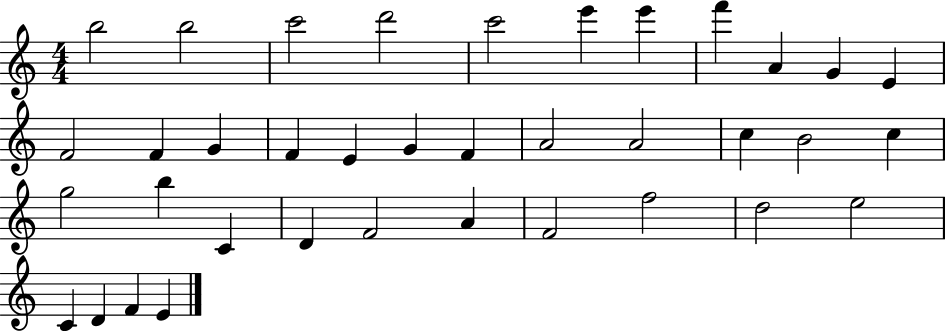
X:1
T:
M:4/4
L:1/8
K:C
b4 b4 | c'4 d'4 | c'4 e'2 e'2 | f'2 A2 G2 E2 |
F4 F2 G2 | F2 E2 G2 F2 | A4 A4 | c2 B4 c2 |
g4 b2 C2 | D2 F4 A2 | F4 f4 | d4 e4 |
C2 D2 F2 E2 |]